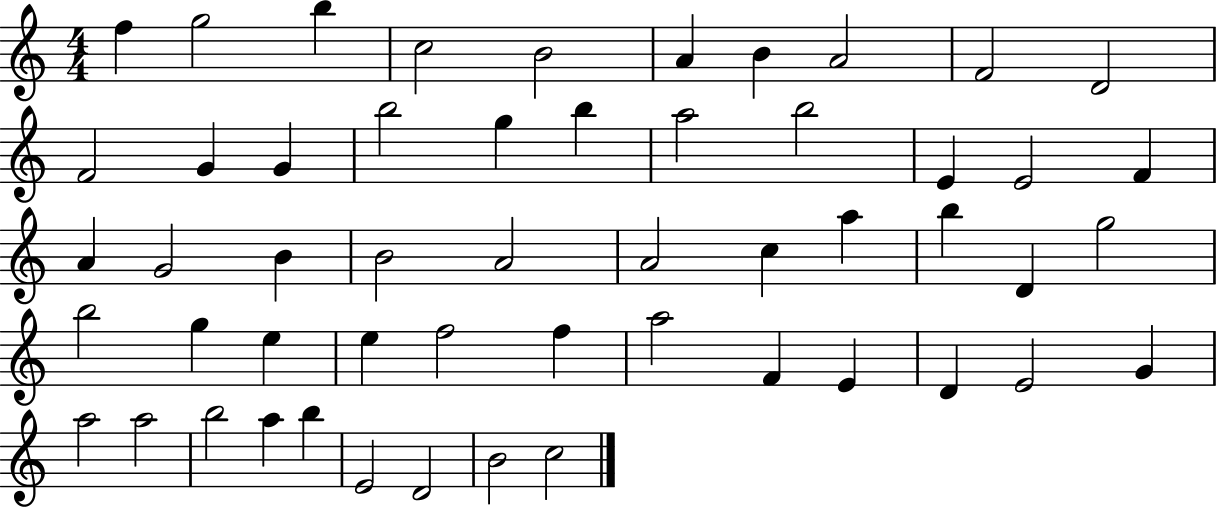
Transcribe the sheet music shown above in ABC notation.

X:1
T:
M:4/4
L:1/8
K:C
f2 g4 b2 | c4 B4 | A2 B2 A4 | F4 D4 |
F4 G2 G2 | b4 g2 b2 | a4 b4 | E2 E4 F2 |
A2 G4 B2 | B4 A4 | A4 c2 a2 | b2 D2 g4 |
b4 g2 e2 | e2 f4 f2 | a4 F2 E2 | D2 E4 G2 |
a4 a4 | b4 a2 b2 | E4 D4 | B4 c4 |]